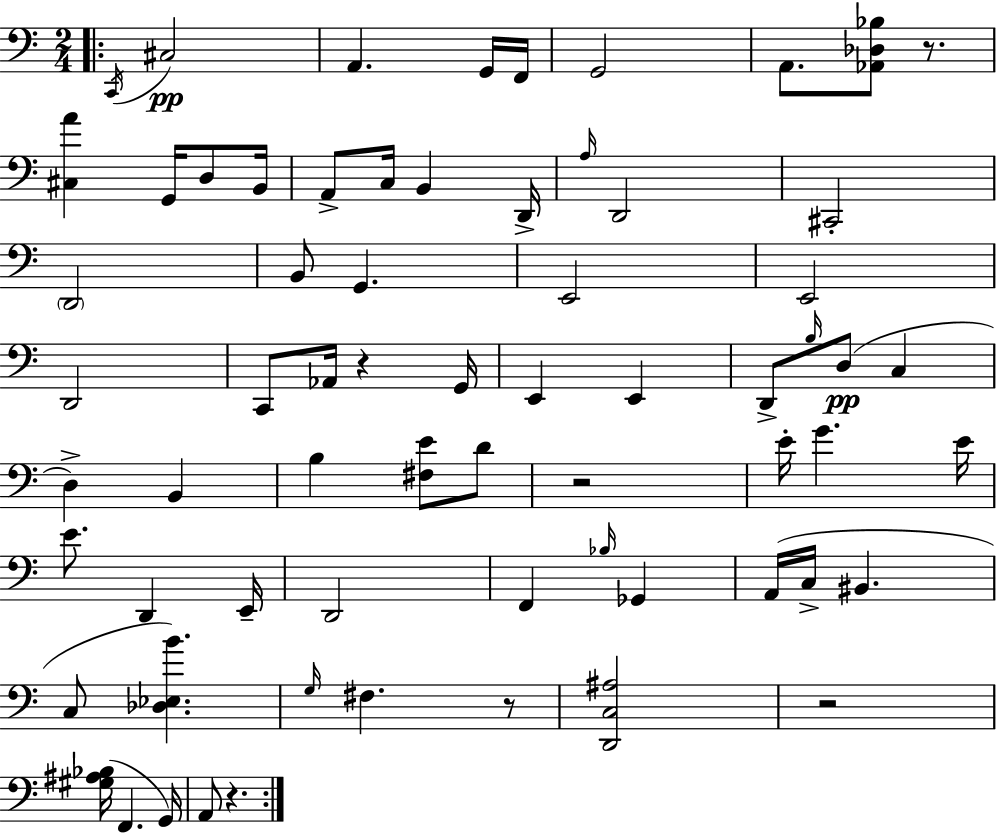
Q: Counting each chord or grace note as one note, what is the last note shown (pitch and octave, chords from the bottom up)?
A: A2